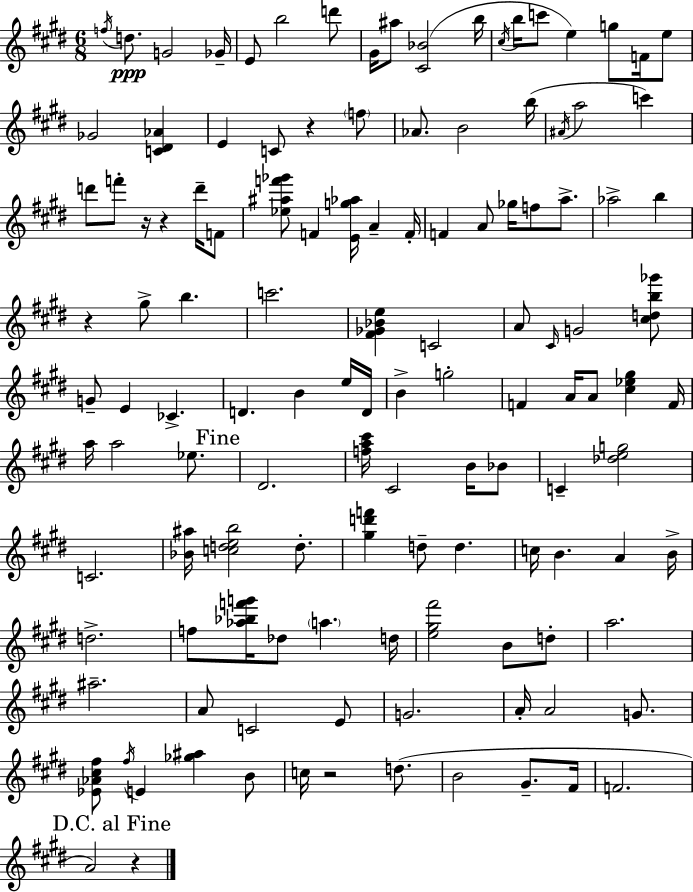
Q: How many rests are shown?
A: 6